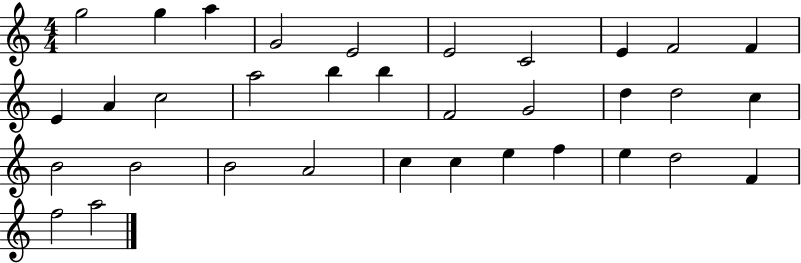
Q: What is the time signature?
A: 4/4